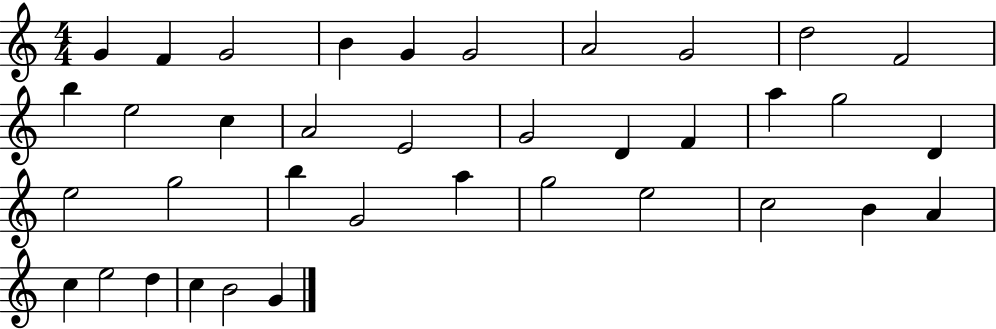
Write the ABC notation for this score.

X:1
T:
M:4/4
L:1/8
K:C
G2 F2 G4 | B2 G2 G4 | A4 G4 | d4 F4 |
b2 e4 c2 | A4 E4 | G4 D2 F2 | a2 g4 D2 |
e4 g4 | b2 G4 a2 | g4 e4 | c4 B2 A2 |
c2 e4 d2 | c2 B4 G2 |]